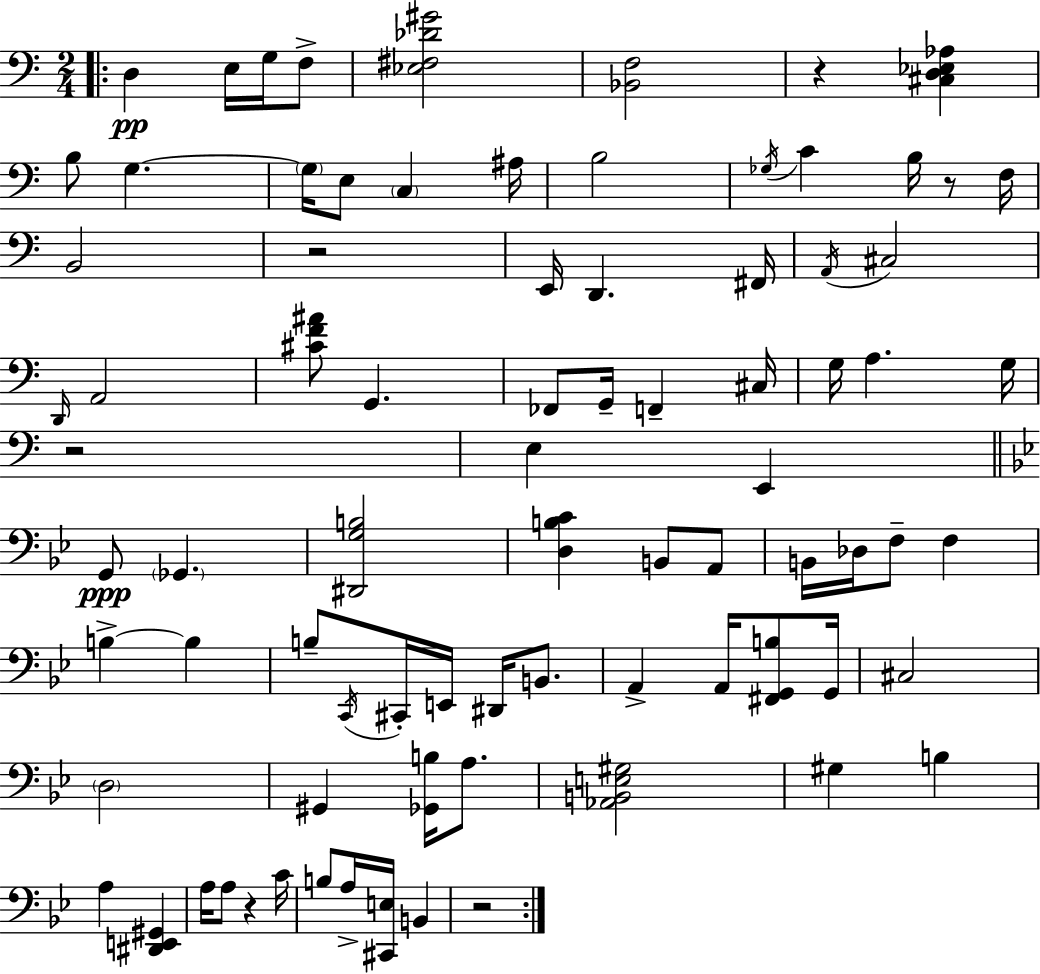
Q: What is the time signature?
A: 2/4